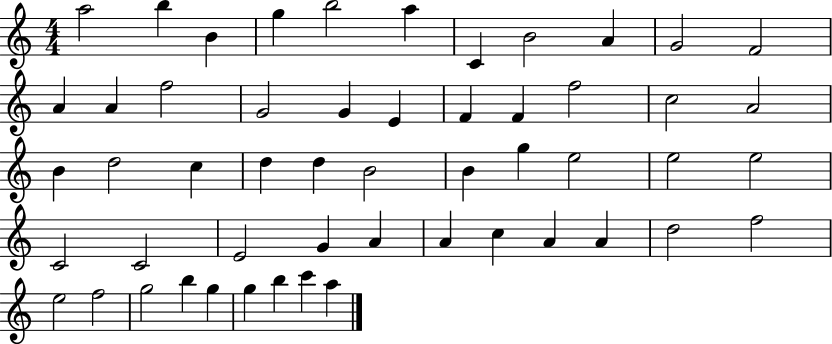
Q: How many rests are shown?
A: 0